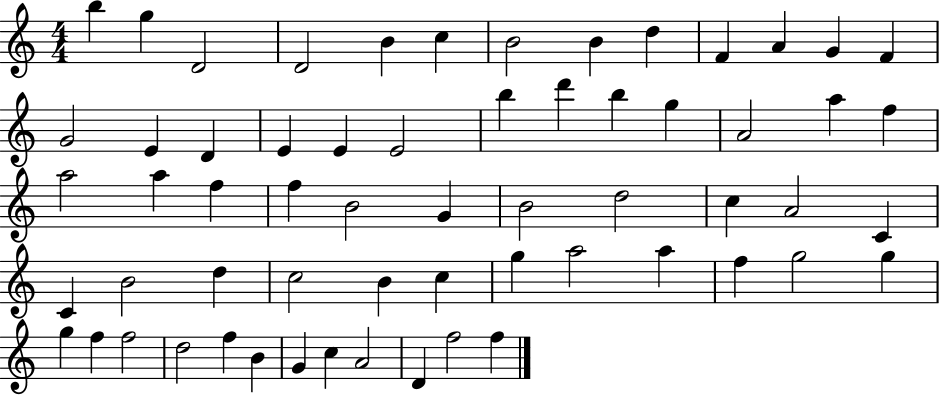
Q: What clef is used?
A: treble